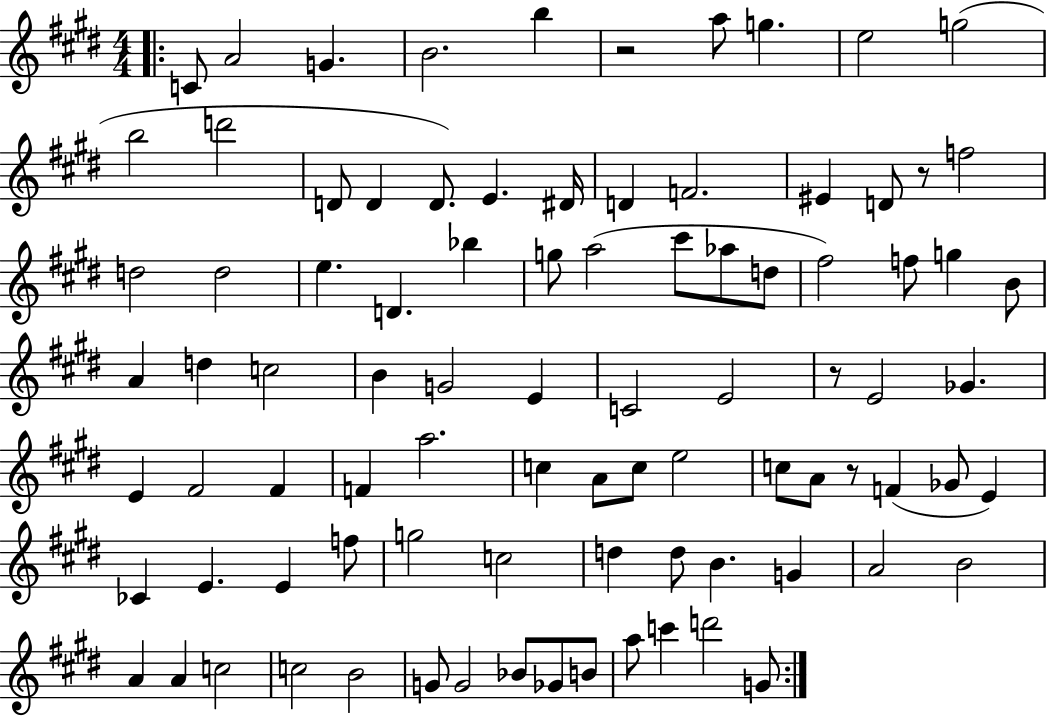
{
  \clef treble
  \numericTimeSignature
  \time 4/4
  \key e \major
  \repeat volta 2 { \bar ".|:" c'8 a'2 g'4. | b'2. b''4 | r2 a''8 g''4. | e''2 g''2( | \break b''2 d'''2 | d'8 d'4 d'8.) e'4. dis'16 | d'4 f'2. | eis'4 d'8 r8 f''2 | \break d''2 d''2 | e''4. d'4. bes''4 | g''8 a''2( cis'''8 aes''8 d''8 | fis''2) f''8 g''4 b'8 | \break a'4 d''4 c''2 | b'4 g'2 e'4 | c'2 e'2 | r8 e'2 ges'4. | \break e'4 fis'2 fis'4 | f'4 a''2. | c''4 a'8 c''8 e''2 | c''8 a'8 r8 f'4( ges'8 e'4) | \break ces'4 e'4. e'4 f''8 | g''2 c''2 | d''4 d''8 b'4. g'4 | a'2 b'2 | \break a'4 a'4 c''2 | c''2 b'2 | g'8 g'2 bes'8 ges'8 b'8 | a''8 c'''4 d'''2 g'8 | \break }
}